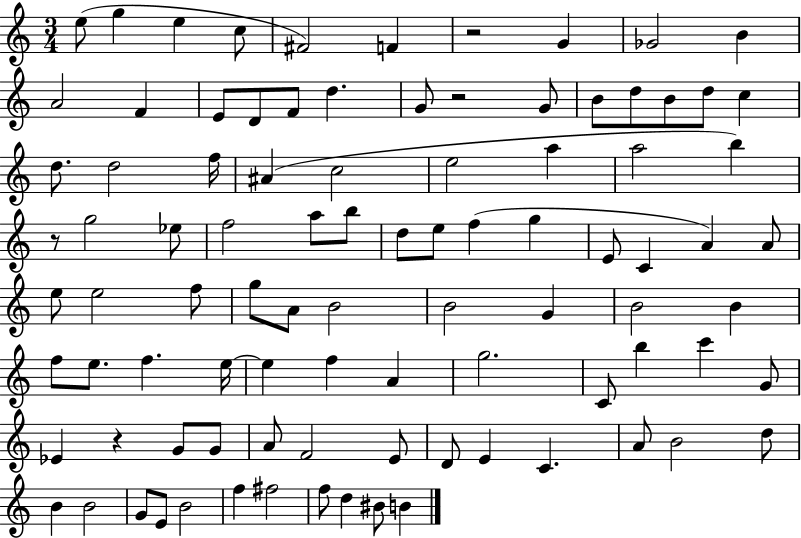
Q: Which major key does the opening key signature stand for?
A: C major